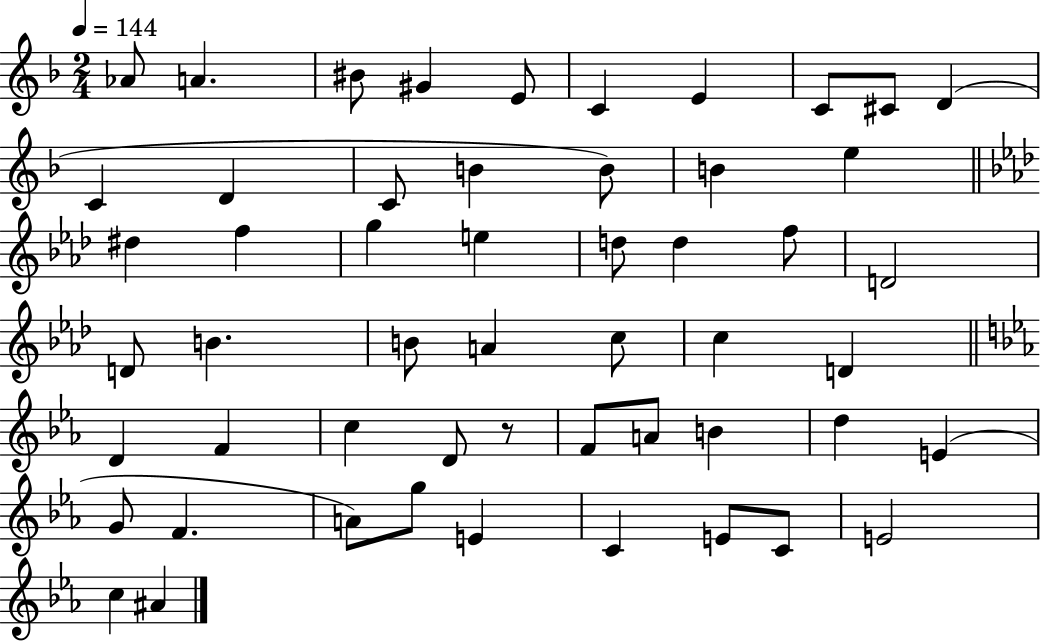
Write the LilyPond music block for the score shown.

{
  \clef treble
  \numericTimeSignature
  \time 2/4
  \key f \major
  \tempo 4 = 144
  aes'8 a'4. | bis'8 gis'4 e'8 | c'4 e'4 | c'8 cis'8 d'4( | \break c'4 d'4 | c'8 b'4 b'8) | b'4 e''4 | \bar "||" \break \key f \minor dis''4 f''4 | g''4 e''4 | d''8 d''4 f''8 | d'2 | \break d'8 b'4. | b'8 a'4 c''8 | c''4 d'4 | \bar "||" \break \key ees \major d'4 f'4 | c''4 d'8 r8 | f'8 a'8 b'4 | d''4 e'4( | \break g'8 f'4. | a'8) g''8 e'4 | c'4 e'8 c'8 | e'2 | \break c''4 ais'4 | \bar "|."
}